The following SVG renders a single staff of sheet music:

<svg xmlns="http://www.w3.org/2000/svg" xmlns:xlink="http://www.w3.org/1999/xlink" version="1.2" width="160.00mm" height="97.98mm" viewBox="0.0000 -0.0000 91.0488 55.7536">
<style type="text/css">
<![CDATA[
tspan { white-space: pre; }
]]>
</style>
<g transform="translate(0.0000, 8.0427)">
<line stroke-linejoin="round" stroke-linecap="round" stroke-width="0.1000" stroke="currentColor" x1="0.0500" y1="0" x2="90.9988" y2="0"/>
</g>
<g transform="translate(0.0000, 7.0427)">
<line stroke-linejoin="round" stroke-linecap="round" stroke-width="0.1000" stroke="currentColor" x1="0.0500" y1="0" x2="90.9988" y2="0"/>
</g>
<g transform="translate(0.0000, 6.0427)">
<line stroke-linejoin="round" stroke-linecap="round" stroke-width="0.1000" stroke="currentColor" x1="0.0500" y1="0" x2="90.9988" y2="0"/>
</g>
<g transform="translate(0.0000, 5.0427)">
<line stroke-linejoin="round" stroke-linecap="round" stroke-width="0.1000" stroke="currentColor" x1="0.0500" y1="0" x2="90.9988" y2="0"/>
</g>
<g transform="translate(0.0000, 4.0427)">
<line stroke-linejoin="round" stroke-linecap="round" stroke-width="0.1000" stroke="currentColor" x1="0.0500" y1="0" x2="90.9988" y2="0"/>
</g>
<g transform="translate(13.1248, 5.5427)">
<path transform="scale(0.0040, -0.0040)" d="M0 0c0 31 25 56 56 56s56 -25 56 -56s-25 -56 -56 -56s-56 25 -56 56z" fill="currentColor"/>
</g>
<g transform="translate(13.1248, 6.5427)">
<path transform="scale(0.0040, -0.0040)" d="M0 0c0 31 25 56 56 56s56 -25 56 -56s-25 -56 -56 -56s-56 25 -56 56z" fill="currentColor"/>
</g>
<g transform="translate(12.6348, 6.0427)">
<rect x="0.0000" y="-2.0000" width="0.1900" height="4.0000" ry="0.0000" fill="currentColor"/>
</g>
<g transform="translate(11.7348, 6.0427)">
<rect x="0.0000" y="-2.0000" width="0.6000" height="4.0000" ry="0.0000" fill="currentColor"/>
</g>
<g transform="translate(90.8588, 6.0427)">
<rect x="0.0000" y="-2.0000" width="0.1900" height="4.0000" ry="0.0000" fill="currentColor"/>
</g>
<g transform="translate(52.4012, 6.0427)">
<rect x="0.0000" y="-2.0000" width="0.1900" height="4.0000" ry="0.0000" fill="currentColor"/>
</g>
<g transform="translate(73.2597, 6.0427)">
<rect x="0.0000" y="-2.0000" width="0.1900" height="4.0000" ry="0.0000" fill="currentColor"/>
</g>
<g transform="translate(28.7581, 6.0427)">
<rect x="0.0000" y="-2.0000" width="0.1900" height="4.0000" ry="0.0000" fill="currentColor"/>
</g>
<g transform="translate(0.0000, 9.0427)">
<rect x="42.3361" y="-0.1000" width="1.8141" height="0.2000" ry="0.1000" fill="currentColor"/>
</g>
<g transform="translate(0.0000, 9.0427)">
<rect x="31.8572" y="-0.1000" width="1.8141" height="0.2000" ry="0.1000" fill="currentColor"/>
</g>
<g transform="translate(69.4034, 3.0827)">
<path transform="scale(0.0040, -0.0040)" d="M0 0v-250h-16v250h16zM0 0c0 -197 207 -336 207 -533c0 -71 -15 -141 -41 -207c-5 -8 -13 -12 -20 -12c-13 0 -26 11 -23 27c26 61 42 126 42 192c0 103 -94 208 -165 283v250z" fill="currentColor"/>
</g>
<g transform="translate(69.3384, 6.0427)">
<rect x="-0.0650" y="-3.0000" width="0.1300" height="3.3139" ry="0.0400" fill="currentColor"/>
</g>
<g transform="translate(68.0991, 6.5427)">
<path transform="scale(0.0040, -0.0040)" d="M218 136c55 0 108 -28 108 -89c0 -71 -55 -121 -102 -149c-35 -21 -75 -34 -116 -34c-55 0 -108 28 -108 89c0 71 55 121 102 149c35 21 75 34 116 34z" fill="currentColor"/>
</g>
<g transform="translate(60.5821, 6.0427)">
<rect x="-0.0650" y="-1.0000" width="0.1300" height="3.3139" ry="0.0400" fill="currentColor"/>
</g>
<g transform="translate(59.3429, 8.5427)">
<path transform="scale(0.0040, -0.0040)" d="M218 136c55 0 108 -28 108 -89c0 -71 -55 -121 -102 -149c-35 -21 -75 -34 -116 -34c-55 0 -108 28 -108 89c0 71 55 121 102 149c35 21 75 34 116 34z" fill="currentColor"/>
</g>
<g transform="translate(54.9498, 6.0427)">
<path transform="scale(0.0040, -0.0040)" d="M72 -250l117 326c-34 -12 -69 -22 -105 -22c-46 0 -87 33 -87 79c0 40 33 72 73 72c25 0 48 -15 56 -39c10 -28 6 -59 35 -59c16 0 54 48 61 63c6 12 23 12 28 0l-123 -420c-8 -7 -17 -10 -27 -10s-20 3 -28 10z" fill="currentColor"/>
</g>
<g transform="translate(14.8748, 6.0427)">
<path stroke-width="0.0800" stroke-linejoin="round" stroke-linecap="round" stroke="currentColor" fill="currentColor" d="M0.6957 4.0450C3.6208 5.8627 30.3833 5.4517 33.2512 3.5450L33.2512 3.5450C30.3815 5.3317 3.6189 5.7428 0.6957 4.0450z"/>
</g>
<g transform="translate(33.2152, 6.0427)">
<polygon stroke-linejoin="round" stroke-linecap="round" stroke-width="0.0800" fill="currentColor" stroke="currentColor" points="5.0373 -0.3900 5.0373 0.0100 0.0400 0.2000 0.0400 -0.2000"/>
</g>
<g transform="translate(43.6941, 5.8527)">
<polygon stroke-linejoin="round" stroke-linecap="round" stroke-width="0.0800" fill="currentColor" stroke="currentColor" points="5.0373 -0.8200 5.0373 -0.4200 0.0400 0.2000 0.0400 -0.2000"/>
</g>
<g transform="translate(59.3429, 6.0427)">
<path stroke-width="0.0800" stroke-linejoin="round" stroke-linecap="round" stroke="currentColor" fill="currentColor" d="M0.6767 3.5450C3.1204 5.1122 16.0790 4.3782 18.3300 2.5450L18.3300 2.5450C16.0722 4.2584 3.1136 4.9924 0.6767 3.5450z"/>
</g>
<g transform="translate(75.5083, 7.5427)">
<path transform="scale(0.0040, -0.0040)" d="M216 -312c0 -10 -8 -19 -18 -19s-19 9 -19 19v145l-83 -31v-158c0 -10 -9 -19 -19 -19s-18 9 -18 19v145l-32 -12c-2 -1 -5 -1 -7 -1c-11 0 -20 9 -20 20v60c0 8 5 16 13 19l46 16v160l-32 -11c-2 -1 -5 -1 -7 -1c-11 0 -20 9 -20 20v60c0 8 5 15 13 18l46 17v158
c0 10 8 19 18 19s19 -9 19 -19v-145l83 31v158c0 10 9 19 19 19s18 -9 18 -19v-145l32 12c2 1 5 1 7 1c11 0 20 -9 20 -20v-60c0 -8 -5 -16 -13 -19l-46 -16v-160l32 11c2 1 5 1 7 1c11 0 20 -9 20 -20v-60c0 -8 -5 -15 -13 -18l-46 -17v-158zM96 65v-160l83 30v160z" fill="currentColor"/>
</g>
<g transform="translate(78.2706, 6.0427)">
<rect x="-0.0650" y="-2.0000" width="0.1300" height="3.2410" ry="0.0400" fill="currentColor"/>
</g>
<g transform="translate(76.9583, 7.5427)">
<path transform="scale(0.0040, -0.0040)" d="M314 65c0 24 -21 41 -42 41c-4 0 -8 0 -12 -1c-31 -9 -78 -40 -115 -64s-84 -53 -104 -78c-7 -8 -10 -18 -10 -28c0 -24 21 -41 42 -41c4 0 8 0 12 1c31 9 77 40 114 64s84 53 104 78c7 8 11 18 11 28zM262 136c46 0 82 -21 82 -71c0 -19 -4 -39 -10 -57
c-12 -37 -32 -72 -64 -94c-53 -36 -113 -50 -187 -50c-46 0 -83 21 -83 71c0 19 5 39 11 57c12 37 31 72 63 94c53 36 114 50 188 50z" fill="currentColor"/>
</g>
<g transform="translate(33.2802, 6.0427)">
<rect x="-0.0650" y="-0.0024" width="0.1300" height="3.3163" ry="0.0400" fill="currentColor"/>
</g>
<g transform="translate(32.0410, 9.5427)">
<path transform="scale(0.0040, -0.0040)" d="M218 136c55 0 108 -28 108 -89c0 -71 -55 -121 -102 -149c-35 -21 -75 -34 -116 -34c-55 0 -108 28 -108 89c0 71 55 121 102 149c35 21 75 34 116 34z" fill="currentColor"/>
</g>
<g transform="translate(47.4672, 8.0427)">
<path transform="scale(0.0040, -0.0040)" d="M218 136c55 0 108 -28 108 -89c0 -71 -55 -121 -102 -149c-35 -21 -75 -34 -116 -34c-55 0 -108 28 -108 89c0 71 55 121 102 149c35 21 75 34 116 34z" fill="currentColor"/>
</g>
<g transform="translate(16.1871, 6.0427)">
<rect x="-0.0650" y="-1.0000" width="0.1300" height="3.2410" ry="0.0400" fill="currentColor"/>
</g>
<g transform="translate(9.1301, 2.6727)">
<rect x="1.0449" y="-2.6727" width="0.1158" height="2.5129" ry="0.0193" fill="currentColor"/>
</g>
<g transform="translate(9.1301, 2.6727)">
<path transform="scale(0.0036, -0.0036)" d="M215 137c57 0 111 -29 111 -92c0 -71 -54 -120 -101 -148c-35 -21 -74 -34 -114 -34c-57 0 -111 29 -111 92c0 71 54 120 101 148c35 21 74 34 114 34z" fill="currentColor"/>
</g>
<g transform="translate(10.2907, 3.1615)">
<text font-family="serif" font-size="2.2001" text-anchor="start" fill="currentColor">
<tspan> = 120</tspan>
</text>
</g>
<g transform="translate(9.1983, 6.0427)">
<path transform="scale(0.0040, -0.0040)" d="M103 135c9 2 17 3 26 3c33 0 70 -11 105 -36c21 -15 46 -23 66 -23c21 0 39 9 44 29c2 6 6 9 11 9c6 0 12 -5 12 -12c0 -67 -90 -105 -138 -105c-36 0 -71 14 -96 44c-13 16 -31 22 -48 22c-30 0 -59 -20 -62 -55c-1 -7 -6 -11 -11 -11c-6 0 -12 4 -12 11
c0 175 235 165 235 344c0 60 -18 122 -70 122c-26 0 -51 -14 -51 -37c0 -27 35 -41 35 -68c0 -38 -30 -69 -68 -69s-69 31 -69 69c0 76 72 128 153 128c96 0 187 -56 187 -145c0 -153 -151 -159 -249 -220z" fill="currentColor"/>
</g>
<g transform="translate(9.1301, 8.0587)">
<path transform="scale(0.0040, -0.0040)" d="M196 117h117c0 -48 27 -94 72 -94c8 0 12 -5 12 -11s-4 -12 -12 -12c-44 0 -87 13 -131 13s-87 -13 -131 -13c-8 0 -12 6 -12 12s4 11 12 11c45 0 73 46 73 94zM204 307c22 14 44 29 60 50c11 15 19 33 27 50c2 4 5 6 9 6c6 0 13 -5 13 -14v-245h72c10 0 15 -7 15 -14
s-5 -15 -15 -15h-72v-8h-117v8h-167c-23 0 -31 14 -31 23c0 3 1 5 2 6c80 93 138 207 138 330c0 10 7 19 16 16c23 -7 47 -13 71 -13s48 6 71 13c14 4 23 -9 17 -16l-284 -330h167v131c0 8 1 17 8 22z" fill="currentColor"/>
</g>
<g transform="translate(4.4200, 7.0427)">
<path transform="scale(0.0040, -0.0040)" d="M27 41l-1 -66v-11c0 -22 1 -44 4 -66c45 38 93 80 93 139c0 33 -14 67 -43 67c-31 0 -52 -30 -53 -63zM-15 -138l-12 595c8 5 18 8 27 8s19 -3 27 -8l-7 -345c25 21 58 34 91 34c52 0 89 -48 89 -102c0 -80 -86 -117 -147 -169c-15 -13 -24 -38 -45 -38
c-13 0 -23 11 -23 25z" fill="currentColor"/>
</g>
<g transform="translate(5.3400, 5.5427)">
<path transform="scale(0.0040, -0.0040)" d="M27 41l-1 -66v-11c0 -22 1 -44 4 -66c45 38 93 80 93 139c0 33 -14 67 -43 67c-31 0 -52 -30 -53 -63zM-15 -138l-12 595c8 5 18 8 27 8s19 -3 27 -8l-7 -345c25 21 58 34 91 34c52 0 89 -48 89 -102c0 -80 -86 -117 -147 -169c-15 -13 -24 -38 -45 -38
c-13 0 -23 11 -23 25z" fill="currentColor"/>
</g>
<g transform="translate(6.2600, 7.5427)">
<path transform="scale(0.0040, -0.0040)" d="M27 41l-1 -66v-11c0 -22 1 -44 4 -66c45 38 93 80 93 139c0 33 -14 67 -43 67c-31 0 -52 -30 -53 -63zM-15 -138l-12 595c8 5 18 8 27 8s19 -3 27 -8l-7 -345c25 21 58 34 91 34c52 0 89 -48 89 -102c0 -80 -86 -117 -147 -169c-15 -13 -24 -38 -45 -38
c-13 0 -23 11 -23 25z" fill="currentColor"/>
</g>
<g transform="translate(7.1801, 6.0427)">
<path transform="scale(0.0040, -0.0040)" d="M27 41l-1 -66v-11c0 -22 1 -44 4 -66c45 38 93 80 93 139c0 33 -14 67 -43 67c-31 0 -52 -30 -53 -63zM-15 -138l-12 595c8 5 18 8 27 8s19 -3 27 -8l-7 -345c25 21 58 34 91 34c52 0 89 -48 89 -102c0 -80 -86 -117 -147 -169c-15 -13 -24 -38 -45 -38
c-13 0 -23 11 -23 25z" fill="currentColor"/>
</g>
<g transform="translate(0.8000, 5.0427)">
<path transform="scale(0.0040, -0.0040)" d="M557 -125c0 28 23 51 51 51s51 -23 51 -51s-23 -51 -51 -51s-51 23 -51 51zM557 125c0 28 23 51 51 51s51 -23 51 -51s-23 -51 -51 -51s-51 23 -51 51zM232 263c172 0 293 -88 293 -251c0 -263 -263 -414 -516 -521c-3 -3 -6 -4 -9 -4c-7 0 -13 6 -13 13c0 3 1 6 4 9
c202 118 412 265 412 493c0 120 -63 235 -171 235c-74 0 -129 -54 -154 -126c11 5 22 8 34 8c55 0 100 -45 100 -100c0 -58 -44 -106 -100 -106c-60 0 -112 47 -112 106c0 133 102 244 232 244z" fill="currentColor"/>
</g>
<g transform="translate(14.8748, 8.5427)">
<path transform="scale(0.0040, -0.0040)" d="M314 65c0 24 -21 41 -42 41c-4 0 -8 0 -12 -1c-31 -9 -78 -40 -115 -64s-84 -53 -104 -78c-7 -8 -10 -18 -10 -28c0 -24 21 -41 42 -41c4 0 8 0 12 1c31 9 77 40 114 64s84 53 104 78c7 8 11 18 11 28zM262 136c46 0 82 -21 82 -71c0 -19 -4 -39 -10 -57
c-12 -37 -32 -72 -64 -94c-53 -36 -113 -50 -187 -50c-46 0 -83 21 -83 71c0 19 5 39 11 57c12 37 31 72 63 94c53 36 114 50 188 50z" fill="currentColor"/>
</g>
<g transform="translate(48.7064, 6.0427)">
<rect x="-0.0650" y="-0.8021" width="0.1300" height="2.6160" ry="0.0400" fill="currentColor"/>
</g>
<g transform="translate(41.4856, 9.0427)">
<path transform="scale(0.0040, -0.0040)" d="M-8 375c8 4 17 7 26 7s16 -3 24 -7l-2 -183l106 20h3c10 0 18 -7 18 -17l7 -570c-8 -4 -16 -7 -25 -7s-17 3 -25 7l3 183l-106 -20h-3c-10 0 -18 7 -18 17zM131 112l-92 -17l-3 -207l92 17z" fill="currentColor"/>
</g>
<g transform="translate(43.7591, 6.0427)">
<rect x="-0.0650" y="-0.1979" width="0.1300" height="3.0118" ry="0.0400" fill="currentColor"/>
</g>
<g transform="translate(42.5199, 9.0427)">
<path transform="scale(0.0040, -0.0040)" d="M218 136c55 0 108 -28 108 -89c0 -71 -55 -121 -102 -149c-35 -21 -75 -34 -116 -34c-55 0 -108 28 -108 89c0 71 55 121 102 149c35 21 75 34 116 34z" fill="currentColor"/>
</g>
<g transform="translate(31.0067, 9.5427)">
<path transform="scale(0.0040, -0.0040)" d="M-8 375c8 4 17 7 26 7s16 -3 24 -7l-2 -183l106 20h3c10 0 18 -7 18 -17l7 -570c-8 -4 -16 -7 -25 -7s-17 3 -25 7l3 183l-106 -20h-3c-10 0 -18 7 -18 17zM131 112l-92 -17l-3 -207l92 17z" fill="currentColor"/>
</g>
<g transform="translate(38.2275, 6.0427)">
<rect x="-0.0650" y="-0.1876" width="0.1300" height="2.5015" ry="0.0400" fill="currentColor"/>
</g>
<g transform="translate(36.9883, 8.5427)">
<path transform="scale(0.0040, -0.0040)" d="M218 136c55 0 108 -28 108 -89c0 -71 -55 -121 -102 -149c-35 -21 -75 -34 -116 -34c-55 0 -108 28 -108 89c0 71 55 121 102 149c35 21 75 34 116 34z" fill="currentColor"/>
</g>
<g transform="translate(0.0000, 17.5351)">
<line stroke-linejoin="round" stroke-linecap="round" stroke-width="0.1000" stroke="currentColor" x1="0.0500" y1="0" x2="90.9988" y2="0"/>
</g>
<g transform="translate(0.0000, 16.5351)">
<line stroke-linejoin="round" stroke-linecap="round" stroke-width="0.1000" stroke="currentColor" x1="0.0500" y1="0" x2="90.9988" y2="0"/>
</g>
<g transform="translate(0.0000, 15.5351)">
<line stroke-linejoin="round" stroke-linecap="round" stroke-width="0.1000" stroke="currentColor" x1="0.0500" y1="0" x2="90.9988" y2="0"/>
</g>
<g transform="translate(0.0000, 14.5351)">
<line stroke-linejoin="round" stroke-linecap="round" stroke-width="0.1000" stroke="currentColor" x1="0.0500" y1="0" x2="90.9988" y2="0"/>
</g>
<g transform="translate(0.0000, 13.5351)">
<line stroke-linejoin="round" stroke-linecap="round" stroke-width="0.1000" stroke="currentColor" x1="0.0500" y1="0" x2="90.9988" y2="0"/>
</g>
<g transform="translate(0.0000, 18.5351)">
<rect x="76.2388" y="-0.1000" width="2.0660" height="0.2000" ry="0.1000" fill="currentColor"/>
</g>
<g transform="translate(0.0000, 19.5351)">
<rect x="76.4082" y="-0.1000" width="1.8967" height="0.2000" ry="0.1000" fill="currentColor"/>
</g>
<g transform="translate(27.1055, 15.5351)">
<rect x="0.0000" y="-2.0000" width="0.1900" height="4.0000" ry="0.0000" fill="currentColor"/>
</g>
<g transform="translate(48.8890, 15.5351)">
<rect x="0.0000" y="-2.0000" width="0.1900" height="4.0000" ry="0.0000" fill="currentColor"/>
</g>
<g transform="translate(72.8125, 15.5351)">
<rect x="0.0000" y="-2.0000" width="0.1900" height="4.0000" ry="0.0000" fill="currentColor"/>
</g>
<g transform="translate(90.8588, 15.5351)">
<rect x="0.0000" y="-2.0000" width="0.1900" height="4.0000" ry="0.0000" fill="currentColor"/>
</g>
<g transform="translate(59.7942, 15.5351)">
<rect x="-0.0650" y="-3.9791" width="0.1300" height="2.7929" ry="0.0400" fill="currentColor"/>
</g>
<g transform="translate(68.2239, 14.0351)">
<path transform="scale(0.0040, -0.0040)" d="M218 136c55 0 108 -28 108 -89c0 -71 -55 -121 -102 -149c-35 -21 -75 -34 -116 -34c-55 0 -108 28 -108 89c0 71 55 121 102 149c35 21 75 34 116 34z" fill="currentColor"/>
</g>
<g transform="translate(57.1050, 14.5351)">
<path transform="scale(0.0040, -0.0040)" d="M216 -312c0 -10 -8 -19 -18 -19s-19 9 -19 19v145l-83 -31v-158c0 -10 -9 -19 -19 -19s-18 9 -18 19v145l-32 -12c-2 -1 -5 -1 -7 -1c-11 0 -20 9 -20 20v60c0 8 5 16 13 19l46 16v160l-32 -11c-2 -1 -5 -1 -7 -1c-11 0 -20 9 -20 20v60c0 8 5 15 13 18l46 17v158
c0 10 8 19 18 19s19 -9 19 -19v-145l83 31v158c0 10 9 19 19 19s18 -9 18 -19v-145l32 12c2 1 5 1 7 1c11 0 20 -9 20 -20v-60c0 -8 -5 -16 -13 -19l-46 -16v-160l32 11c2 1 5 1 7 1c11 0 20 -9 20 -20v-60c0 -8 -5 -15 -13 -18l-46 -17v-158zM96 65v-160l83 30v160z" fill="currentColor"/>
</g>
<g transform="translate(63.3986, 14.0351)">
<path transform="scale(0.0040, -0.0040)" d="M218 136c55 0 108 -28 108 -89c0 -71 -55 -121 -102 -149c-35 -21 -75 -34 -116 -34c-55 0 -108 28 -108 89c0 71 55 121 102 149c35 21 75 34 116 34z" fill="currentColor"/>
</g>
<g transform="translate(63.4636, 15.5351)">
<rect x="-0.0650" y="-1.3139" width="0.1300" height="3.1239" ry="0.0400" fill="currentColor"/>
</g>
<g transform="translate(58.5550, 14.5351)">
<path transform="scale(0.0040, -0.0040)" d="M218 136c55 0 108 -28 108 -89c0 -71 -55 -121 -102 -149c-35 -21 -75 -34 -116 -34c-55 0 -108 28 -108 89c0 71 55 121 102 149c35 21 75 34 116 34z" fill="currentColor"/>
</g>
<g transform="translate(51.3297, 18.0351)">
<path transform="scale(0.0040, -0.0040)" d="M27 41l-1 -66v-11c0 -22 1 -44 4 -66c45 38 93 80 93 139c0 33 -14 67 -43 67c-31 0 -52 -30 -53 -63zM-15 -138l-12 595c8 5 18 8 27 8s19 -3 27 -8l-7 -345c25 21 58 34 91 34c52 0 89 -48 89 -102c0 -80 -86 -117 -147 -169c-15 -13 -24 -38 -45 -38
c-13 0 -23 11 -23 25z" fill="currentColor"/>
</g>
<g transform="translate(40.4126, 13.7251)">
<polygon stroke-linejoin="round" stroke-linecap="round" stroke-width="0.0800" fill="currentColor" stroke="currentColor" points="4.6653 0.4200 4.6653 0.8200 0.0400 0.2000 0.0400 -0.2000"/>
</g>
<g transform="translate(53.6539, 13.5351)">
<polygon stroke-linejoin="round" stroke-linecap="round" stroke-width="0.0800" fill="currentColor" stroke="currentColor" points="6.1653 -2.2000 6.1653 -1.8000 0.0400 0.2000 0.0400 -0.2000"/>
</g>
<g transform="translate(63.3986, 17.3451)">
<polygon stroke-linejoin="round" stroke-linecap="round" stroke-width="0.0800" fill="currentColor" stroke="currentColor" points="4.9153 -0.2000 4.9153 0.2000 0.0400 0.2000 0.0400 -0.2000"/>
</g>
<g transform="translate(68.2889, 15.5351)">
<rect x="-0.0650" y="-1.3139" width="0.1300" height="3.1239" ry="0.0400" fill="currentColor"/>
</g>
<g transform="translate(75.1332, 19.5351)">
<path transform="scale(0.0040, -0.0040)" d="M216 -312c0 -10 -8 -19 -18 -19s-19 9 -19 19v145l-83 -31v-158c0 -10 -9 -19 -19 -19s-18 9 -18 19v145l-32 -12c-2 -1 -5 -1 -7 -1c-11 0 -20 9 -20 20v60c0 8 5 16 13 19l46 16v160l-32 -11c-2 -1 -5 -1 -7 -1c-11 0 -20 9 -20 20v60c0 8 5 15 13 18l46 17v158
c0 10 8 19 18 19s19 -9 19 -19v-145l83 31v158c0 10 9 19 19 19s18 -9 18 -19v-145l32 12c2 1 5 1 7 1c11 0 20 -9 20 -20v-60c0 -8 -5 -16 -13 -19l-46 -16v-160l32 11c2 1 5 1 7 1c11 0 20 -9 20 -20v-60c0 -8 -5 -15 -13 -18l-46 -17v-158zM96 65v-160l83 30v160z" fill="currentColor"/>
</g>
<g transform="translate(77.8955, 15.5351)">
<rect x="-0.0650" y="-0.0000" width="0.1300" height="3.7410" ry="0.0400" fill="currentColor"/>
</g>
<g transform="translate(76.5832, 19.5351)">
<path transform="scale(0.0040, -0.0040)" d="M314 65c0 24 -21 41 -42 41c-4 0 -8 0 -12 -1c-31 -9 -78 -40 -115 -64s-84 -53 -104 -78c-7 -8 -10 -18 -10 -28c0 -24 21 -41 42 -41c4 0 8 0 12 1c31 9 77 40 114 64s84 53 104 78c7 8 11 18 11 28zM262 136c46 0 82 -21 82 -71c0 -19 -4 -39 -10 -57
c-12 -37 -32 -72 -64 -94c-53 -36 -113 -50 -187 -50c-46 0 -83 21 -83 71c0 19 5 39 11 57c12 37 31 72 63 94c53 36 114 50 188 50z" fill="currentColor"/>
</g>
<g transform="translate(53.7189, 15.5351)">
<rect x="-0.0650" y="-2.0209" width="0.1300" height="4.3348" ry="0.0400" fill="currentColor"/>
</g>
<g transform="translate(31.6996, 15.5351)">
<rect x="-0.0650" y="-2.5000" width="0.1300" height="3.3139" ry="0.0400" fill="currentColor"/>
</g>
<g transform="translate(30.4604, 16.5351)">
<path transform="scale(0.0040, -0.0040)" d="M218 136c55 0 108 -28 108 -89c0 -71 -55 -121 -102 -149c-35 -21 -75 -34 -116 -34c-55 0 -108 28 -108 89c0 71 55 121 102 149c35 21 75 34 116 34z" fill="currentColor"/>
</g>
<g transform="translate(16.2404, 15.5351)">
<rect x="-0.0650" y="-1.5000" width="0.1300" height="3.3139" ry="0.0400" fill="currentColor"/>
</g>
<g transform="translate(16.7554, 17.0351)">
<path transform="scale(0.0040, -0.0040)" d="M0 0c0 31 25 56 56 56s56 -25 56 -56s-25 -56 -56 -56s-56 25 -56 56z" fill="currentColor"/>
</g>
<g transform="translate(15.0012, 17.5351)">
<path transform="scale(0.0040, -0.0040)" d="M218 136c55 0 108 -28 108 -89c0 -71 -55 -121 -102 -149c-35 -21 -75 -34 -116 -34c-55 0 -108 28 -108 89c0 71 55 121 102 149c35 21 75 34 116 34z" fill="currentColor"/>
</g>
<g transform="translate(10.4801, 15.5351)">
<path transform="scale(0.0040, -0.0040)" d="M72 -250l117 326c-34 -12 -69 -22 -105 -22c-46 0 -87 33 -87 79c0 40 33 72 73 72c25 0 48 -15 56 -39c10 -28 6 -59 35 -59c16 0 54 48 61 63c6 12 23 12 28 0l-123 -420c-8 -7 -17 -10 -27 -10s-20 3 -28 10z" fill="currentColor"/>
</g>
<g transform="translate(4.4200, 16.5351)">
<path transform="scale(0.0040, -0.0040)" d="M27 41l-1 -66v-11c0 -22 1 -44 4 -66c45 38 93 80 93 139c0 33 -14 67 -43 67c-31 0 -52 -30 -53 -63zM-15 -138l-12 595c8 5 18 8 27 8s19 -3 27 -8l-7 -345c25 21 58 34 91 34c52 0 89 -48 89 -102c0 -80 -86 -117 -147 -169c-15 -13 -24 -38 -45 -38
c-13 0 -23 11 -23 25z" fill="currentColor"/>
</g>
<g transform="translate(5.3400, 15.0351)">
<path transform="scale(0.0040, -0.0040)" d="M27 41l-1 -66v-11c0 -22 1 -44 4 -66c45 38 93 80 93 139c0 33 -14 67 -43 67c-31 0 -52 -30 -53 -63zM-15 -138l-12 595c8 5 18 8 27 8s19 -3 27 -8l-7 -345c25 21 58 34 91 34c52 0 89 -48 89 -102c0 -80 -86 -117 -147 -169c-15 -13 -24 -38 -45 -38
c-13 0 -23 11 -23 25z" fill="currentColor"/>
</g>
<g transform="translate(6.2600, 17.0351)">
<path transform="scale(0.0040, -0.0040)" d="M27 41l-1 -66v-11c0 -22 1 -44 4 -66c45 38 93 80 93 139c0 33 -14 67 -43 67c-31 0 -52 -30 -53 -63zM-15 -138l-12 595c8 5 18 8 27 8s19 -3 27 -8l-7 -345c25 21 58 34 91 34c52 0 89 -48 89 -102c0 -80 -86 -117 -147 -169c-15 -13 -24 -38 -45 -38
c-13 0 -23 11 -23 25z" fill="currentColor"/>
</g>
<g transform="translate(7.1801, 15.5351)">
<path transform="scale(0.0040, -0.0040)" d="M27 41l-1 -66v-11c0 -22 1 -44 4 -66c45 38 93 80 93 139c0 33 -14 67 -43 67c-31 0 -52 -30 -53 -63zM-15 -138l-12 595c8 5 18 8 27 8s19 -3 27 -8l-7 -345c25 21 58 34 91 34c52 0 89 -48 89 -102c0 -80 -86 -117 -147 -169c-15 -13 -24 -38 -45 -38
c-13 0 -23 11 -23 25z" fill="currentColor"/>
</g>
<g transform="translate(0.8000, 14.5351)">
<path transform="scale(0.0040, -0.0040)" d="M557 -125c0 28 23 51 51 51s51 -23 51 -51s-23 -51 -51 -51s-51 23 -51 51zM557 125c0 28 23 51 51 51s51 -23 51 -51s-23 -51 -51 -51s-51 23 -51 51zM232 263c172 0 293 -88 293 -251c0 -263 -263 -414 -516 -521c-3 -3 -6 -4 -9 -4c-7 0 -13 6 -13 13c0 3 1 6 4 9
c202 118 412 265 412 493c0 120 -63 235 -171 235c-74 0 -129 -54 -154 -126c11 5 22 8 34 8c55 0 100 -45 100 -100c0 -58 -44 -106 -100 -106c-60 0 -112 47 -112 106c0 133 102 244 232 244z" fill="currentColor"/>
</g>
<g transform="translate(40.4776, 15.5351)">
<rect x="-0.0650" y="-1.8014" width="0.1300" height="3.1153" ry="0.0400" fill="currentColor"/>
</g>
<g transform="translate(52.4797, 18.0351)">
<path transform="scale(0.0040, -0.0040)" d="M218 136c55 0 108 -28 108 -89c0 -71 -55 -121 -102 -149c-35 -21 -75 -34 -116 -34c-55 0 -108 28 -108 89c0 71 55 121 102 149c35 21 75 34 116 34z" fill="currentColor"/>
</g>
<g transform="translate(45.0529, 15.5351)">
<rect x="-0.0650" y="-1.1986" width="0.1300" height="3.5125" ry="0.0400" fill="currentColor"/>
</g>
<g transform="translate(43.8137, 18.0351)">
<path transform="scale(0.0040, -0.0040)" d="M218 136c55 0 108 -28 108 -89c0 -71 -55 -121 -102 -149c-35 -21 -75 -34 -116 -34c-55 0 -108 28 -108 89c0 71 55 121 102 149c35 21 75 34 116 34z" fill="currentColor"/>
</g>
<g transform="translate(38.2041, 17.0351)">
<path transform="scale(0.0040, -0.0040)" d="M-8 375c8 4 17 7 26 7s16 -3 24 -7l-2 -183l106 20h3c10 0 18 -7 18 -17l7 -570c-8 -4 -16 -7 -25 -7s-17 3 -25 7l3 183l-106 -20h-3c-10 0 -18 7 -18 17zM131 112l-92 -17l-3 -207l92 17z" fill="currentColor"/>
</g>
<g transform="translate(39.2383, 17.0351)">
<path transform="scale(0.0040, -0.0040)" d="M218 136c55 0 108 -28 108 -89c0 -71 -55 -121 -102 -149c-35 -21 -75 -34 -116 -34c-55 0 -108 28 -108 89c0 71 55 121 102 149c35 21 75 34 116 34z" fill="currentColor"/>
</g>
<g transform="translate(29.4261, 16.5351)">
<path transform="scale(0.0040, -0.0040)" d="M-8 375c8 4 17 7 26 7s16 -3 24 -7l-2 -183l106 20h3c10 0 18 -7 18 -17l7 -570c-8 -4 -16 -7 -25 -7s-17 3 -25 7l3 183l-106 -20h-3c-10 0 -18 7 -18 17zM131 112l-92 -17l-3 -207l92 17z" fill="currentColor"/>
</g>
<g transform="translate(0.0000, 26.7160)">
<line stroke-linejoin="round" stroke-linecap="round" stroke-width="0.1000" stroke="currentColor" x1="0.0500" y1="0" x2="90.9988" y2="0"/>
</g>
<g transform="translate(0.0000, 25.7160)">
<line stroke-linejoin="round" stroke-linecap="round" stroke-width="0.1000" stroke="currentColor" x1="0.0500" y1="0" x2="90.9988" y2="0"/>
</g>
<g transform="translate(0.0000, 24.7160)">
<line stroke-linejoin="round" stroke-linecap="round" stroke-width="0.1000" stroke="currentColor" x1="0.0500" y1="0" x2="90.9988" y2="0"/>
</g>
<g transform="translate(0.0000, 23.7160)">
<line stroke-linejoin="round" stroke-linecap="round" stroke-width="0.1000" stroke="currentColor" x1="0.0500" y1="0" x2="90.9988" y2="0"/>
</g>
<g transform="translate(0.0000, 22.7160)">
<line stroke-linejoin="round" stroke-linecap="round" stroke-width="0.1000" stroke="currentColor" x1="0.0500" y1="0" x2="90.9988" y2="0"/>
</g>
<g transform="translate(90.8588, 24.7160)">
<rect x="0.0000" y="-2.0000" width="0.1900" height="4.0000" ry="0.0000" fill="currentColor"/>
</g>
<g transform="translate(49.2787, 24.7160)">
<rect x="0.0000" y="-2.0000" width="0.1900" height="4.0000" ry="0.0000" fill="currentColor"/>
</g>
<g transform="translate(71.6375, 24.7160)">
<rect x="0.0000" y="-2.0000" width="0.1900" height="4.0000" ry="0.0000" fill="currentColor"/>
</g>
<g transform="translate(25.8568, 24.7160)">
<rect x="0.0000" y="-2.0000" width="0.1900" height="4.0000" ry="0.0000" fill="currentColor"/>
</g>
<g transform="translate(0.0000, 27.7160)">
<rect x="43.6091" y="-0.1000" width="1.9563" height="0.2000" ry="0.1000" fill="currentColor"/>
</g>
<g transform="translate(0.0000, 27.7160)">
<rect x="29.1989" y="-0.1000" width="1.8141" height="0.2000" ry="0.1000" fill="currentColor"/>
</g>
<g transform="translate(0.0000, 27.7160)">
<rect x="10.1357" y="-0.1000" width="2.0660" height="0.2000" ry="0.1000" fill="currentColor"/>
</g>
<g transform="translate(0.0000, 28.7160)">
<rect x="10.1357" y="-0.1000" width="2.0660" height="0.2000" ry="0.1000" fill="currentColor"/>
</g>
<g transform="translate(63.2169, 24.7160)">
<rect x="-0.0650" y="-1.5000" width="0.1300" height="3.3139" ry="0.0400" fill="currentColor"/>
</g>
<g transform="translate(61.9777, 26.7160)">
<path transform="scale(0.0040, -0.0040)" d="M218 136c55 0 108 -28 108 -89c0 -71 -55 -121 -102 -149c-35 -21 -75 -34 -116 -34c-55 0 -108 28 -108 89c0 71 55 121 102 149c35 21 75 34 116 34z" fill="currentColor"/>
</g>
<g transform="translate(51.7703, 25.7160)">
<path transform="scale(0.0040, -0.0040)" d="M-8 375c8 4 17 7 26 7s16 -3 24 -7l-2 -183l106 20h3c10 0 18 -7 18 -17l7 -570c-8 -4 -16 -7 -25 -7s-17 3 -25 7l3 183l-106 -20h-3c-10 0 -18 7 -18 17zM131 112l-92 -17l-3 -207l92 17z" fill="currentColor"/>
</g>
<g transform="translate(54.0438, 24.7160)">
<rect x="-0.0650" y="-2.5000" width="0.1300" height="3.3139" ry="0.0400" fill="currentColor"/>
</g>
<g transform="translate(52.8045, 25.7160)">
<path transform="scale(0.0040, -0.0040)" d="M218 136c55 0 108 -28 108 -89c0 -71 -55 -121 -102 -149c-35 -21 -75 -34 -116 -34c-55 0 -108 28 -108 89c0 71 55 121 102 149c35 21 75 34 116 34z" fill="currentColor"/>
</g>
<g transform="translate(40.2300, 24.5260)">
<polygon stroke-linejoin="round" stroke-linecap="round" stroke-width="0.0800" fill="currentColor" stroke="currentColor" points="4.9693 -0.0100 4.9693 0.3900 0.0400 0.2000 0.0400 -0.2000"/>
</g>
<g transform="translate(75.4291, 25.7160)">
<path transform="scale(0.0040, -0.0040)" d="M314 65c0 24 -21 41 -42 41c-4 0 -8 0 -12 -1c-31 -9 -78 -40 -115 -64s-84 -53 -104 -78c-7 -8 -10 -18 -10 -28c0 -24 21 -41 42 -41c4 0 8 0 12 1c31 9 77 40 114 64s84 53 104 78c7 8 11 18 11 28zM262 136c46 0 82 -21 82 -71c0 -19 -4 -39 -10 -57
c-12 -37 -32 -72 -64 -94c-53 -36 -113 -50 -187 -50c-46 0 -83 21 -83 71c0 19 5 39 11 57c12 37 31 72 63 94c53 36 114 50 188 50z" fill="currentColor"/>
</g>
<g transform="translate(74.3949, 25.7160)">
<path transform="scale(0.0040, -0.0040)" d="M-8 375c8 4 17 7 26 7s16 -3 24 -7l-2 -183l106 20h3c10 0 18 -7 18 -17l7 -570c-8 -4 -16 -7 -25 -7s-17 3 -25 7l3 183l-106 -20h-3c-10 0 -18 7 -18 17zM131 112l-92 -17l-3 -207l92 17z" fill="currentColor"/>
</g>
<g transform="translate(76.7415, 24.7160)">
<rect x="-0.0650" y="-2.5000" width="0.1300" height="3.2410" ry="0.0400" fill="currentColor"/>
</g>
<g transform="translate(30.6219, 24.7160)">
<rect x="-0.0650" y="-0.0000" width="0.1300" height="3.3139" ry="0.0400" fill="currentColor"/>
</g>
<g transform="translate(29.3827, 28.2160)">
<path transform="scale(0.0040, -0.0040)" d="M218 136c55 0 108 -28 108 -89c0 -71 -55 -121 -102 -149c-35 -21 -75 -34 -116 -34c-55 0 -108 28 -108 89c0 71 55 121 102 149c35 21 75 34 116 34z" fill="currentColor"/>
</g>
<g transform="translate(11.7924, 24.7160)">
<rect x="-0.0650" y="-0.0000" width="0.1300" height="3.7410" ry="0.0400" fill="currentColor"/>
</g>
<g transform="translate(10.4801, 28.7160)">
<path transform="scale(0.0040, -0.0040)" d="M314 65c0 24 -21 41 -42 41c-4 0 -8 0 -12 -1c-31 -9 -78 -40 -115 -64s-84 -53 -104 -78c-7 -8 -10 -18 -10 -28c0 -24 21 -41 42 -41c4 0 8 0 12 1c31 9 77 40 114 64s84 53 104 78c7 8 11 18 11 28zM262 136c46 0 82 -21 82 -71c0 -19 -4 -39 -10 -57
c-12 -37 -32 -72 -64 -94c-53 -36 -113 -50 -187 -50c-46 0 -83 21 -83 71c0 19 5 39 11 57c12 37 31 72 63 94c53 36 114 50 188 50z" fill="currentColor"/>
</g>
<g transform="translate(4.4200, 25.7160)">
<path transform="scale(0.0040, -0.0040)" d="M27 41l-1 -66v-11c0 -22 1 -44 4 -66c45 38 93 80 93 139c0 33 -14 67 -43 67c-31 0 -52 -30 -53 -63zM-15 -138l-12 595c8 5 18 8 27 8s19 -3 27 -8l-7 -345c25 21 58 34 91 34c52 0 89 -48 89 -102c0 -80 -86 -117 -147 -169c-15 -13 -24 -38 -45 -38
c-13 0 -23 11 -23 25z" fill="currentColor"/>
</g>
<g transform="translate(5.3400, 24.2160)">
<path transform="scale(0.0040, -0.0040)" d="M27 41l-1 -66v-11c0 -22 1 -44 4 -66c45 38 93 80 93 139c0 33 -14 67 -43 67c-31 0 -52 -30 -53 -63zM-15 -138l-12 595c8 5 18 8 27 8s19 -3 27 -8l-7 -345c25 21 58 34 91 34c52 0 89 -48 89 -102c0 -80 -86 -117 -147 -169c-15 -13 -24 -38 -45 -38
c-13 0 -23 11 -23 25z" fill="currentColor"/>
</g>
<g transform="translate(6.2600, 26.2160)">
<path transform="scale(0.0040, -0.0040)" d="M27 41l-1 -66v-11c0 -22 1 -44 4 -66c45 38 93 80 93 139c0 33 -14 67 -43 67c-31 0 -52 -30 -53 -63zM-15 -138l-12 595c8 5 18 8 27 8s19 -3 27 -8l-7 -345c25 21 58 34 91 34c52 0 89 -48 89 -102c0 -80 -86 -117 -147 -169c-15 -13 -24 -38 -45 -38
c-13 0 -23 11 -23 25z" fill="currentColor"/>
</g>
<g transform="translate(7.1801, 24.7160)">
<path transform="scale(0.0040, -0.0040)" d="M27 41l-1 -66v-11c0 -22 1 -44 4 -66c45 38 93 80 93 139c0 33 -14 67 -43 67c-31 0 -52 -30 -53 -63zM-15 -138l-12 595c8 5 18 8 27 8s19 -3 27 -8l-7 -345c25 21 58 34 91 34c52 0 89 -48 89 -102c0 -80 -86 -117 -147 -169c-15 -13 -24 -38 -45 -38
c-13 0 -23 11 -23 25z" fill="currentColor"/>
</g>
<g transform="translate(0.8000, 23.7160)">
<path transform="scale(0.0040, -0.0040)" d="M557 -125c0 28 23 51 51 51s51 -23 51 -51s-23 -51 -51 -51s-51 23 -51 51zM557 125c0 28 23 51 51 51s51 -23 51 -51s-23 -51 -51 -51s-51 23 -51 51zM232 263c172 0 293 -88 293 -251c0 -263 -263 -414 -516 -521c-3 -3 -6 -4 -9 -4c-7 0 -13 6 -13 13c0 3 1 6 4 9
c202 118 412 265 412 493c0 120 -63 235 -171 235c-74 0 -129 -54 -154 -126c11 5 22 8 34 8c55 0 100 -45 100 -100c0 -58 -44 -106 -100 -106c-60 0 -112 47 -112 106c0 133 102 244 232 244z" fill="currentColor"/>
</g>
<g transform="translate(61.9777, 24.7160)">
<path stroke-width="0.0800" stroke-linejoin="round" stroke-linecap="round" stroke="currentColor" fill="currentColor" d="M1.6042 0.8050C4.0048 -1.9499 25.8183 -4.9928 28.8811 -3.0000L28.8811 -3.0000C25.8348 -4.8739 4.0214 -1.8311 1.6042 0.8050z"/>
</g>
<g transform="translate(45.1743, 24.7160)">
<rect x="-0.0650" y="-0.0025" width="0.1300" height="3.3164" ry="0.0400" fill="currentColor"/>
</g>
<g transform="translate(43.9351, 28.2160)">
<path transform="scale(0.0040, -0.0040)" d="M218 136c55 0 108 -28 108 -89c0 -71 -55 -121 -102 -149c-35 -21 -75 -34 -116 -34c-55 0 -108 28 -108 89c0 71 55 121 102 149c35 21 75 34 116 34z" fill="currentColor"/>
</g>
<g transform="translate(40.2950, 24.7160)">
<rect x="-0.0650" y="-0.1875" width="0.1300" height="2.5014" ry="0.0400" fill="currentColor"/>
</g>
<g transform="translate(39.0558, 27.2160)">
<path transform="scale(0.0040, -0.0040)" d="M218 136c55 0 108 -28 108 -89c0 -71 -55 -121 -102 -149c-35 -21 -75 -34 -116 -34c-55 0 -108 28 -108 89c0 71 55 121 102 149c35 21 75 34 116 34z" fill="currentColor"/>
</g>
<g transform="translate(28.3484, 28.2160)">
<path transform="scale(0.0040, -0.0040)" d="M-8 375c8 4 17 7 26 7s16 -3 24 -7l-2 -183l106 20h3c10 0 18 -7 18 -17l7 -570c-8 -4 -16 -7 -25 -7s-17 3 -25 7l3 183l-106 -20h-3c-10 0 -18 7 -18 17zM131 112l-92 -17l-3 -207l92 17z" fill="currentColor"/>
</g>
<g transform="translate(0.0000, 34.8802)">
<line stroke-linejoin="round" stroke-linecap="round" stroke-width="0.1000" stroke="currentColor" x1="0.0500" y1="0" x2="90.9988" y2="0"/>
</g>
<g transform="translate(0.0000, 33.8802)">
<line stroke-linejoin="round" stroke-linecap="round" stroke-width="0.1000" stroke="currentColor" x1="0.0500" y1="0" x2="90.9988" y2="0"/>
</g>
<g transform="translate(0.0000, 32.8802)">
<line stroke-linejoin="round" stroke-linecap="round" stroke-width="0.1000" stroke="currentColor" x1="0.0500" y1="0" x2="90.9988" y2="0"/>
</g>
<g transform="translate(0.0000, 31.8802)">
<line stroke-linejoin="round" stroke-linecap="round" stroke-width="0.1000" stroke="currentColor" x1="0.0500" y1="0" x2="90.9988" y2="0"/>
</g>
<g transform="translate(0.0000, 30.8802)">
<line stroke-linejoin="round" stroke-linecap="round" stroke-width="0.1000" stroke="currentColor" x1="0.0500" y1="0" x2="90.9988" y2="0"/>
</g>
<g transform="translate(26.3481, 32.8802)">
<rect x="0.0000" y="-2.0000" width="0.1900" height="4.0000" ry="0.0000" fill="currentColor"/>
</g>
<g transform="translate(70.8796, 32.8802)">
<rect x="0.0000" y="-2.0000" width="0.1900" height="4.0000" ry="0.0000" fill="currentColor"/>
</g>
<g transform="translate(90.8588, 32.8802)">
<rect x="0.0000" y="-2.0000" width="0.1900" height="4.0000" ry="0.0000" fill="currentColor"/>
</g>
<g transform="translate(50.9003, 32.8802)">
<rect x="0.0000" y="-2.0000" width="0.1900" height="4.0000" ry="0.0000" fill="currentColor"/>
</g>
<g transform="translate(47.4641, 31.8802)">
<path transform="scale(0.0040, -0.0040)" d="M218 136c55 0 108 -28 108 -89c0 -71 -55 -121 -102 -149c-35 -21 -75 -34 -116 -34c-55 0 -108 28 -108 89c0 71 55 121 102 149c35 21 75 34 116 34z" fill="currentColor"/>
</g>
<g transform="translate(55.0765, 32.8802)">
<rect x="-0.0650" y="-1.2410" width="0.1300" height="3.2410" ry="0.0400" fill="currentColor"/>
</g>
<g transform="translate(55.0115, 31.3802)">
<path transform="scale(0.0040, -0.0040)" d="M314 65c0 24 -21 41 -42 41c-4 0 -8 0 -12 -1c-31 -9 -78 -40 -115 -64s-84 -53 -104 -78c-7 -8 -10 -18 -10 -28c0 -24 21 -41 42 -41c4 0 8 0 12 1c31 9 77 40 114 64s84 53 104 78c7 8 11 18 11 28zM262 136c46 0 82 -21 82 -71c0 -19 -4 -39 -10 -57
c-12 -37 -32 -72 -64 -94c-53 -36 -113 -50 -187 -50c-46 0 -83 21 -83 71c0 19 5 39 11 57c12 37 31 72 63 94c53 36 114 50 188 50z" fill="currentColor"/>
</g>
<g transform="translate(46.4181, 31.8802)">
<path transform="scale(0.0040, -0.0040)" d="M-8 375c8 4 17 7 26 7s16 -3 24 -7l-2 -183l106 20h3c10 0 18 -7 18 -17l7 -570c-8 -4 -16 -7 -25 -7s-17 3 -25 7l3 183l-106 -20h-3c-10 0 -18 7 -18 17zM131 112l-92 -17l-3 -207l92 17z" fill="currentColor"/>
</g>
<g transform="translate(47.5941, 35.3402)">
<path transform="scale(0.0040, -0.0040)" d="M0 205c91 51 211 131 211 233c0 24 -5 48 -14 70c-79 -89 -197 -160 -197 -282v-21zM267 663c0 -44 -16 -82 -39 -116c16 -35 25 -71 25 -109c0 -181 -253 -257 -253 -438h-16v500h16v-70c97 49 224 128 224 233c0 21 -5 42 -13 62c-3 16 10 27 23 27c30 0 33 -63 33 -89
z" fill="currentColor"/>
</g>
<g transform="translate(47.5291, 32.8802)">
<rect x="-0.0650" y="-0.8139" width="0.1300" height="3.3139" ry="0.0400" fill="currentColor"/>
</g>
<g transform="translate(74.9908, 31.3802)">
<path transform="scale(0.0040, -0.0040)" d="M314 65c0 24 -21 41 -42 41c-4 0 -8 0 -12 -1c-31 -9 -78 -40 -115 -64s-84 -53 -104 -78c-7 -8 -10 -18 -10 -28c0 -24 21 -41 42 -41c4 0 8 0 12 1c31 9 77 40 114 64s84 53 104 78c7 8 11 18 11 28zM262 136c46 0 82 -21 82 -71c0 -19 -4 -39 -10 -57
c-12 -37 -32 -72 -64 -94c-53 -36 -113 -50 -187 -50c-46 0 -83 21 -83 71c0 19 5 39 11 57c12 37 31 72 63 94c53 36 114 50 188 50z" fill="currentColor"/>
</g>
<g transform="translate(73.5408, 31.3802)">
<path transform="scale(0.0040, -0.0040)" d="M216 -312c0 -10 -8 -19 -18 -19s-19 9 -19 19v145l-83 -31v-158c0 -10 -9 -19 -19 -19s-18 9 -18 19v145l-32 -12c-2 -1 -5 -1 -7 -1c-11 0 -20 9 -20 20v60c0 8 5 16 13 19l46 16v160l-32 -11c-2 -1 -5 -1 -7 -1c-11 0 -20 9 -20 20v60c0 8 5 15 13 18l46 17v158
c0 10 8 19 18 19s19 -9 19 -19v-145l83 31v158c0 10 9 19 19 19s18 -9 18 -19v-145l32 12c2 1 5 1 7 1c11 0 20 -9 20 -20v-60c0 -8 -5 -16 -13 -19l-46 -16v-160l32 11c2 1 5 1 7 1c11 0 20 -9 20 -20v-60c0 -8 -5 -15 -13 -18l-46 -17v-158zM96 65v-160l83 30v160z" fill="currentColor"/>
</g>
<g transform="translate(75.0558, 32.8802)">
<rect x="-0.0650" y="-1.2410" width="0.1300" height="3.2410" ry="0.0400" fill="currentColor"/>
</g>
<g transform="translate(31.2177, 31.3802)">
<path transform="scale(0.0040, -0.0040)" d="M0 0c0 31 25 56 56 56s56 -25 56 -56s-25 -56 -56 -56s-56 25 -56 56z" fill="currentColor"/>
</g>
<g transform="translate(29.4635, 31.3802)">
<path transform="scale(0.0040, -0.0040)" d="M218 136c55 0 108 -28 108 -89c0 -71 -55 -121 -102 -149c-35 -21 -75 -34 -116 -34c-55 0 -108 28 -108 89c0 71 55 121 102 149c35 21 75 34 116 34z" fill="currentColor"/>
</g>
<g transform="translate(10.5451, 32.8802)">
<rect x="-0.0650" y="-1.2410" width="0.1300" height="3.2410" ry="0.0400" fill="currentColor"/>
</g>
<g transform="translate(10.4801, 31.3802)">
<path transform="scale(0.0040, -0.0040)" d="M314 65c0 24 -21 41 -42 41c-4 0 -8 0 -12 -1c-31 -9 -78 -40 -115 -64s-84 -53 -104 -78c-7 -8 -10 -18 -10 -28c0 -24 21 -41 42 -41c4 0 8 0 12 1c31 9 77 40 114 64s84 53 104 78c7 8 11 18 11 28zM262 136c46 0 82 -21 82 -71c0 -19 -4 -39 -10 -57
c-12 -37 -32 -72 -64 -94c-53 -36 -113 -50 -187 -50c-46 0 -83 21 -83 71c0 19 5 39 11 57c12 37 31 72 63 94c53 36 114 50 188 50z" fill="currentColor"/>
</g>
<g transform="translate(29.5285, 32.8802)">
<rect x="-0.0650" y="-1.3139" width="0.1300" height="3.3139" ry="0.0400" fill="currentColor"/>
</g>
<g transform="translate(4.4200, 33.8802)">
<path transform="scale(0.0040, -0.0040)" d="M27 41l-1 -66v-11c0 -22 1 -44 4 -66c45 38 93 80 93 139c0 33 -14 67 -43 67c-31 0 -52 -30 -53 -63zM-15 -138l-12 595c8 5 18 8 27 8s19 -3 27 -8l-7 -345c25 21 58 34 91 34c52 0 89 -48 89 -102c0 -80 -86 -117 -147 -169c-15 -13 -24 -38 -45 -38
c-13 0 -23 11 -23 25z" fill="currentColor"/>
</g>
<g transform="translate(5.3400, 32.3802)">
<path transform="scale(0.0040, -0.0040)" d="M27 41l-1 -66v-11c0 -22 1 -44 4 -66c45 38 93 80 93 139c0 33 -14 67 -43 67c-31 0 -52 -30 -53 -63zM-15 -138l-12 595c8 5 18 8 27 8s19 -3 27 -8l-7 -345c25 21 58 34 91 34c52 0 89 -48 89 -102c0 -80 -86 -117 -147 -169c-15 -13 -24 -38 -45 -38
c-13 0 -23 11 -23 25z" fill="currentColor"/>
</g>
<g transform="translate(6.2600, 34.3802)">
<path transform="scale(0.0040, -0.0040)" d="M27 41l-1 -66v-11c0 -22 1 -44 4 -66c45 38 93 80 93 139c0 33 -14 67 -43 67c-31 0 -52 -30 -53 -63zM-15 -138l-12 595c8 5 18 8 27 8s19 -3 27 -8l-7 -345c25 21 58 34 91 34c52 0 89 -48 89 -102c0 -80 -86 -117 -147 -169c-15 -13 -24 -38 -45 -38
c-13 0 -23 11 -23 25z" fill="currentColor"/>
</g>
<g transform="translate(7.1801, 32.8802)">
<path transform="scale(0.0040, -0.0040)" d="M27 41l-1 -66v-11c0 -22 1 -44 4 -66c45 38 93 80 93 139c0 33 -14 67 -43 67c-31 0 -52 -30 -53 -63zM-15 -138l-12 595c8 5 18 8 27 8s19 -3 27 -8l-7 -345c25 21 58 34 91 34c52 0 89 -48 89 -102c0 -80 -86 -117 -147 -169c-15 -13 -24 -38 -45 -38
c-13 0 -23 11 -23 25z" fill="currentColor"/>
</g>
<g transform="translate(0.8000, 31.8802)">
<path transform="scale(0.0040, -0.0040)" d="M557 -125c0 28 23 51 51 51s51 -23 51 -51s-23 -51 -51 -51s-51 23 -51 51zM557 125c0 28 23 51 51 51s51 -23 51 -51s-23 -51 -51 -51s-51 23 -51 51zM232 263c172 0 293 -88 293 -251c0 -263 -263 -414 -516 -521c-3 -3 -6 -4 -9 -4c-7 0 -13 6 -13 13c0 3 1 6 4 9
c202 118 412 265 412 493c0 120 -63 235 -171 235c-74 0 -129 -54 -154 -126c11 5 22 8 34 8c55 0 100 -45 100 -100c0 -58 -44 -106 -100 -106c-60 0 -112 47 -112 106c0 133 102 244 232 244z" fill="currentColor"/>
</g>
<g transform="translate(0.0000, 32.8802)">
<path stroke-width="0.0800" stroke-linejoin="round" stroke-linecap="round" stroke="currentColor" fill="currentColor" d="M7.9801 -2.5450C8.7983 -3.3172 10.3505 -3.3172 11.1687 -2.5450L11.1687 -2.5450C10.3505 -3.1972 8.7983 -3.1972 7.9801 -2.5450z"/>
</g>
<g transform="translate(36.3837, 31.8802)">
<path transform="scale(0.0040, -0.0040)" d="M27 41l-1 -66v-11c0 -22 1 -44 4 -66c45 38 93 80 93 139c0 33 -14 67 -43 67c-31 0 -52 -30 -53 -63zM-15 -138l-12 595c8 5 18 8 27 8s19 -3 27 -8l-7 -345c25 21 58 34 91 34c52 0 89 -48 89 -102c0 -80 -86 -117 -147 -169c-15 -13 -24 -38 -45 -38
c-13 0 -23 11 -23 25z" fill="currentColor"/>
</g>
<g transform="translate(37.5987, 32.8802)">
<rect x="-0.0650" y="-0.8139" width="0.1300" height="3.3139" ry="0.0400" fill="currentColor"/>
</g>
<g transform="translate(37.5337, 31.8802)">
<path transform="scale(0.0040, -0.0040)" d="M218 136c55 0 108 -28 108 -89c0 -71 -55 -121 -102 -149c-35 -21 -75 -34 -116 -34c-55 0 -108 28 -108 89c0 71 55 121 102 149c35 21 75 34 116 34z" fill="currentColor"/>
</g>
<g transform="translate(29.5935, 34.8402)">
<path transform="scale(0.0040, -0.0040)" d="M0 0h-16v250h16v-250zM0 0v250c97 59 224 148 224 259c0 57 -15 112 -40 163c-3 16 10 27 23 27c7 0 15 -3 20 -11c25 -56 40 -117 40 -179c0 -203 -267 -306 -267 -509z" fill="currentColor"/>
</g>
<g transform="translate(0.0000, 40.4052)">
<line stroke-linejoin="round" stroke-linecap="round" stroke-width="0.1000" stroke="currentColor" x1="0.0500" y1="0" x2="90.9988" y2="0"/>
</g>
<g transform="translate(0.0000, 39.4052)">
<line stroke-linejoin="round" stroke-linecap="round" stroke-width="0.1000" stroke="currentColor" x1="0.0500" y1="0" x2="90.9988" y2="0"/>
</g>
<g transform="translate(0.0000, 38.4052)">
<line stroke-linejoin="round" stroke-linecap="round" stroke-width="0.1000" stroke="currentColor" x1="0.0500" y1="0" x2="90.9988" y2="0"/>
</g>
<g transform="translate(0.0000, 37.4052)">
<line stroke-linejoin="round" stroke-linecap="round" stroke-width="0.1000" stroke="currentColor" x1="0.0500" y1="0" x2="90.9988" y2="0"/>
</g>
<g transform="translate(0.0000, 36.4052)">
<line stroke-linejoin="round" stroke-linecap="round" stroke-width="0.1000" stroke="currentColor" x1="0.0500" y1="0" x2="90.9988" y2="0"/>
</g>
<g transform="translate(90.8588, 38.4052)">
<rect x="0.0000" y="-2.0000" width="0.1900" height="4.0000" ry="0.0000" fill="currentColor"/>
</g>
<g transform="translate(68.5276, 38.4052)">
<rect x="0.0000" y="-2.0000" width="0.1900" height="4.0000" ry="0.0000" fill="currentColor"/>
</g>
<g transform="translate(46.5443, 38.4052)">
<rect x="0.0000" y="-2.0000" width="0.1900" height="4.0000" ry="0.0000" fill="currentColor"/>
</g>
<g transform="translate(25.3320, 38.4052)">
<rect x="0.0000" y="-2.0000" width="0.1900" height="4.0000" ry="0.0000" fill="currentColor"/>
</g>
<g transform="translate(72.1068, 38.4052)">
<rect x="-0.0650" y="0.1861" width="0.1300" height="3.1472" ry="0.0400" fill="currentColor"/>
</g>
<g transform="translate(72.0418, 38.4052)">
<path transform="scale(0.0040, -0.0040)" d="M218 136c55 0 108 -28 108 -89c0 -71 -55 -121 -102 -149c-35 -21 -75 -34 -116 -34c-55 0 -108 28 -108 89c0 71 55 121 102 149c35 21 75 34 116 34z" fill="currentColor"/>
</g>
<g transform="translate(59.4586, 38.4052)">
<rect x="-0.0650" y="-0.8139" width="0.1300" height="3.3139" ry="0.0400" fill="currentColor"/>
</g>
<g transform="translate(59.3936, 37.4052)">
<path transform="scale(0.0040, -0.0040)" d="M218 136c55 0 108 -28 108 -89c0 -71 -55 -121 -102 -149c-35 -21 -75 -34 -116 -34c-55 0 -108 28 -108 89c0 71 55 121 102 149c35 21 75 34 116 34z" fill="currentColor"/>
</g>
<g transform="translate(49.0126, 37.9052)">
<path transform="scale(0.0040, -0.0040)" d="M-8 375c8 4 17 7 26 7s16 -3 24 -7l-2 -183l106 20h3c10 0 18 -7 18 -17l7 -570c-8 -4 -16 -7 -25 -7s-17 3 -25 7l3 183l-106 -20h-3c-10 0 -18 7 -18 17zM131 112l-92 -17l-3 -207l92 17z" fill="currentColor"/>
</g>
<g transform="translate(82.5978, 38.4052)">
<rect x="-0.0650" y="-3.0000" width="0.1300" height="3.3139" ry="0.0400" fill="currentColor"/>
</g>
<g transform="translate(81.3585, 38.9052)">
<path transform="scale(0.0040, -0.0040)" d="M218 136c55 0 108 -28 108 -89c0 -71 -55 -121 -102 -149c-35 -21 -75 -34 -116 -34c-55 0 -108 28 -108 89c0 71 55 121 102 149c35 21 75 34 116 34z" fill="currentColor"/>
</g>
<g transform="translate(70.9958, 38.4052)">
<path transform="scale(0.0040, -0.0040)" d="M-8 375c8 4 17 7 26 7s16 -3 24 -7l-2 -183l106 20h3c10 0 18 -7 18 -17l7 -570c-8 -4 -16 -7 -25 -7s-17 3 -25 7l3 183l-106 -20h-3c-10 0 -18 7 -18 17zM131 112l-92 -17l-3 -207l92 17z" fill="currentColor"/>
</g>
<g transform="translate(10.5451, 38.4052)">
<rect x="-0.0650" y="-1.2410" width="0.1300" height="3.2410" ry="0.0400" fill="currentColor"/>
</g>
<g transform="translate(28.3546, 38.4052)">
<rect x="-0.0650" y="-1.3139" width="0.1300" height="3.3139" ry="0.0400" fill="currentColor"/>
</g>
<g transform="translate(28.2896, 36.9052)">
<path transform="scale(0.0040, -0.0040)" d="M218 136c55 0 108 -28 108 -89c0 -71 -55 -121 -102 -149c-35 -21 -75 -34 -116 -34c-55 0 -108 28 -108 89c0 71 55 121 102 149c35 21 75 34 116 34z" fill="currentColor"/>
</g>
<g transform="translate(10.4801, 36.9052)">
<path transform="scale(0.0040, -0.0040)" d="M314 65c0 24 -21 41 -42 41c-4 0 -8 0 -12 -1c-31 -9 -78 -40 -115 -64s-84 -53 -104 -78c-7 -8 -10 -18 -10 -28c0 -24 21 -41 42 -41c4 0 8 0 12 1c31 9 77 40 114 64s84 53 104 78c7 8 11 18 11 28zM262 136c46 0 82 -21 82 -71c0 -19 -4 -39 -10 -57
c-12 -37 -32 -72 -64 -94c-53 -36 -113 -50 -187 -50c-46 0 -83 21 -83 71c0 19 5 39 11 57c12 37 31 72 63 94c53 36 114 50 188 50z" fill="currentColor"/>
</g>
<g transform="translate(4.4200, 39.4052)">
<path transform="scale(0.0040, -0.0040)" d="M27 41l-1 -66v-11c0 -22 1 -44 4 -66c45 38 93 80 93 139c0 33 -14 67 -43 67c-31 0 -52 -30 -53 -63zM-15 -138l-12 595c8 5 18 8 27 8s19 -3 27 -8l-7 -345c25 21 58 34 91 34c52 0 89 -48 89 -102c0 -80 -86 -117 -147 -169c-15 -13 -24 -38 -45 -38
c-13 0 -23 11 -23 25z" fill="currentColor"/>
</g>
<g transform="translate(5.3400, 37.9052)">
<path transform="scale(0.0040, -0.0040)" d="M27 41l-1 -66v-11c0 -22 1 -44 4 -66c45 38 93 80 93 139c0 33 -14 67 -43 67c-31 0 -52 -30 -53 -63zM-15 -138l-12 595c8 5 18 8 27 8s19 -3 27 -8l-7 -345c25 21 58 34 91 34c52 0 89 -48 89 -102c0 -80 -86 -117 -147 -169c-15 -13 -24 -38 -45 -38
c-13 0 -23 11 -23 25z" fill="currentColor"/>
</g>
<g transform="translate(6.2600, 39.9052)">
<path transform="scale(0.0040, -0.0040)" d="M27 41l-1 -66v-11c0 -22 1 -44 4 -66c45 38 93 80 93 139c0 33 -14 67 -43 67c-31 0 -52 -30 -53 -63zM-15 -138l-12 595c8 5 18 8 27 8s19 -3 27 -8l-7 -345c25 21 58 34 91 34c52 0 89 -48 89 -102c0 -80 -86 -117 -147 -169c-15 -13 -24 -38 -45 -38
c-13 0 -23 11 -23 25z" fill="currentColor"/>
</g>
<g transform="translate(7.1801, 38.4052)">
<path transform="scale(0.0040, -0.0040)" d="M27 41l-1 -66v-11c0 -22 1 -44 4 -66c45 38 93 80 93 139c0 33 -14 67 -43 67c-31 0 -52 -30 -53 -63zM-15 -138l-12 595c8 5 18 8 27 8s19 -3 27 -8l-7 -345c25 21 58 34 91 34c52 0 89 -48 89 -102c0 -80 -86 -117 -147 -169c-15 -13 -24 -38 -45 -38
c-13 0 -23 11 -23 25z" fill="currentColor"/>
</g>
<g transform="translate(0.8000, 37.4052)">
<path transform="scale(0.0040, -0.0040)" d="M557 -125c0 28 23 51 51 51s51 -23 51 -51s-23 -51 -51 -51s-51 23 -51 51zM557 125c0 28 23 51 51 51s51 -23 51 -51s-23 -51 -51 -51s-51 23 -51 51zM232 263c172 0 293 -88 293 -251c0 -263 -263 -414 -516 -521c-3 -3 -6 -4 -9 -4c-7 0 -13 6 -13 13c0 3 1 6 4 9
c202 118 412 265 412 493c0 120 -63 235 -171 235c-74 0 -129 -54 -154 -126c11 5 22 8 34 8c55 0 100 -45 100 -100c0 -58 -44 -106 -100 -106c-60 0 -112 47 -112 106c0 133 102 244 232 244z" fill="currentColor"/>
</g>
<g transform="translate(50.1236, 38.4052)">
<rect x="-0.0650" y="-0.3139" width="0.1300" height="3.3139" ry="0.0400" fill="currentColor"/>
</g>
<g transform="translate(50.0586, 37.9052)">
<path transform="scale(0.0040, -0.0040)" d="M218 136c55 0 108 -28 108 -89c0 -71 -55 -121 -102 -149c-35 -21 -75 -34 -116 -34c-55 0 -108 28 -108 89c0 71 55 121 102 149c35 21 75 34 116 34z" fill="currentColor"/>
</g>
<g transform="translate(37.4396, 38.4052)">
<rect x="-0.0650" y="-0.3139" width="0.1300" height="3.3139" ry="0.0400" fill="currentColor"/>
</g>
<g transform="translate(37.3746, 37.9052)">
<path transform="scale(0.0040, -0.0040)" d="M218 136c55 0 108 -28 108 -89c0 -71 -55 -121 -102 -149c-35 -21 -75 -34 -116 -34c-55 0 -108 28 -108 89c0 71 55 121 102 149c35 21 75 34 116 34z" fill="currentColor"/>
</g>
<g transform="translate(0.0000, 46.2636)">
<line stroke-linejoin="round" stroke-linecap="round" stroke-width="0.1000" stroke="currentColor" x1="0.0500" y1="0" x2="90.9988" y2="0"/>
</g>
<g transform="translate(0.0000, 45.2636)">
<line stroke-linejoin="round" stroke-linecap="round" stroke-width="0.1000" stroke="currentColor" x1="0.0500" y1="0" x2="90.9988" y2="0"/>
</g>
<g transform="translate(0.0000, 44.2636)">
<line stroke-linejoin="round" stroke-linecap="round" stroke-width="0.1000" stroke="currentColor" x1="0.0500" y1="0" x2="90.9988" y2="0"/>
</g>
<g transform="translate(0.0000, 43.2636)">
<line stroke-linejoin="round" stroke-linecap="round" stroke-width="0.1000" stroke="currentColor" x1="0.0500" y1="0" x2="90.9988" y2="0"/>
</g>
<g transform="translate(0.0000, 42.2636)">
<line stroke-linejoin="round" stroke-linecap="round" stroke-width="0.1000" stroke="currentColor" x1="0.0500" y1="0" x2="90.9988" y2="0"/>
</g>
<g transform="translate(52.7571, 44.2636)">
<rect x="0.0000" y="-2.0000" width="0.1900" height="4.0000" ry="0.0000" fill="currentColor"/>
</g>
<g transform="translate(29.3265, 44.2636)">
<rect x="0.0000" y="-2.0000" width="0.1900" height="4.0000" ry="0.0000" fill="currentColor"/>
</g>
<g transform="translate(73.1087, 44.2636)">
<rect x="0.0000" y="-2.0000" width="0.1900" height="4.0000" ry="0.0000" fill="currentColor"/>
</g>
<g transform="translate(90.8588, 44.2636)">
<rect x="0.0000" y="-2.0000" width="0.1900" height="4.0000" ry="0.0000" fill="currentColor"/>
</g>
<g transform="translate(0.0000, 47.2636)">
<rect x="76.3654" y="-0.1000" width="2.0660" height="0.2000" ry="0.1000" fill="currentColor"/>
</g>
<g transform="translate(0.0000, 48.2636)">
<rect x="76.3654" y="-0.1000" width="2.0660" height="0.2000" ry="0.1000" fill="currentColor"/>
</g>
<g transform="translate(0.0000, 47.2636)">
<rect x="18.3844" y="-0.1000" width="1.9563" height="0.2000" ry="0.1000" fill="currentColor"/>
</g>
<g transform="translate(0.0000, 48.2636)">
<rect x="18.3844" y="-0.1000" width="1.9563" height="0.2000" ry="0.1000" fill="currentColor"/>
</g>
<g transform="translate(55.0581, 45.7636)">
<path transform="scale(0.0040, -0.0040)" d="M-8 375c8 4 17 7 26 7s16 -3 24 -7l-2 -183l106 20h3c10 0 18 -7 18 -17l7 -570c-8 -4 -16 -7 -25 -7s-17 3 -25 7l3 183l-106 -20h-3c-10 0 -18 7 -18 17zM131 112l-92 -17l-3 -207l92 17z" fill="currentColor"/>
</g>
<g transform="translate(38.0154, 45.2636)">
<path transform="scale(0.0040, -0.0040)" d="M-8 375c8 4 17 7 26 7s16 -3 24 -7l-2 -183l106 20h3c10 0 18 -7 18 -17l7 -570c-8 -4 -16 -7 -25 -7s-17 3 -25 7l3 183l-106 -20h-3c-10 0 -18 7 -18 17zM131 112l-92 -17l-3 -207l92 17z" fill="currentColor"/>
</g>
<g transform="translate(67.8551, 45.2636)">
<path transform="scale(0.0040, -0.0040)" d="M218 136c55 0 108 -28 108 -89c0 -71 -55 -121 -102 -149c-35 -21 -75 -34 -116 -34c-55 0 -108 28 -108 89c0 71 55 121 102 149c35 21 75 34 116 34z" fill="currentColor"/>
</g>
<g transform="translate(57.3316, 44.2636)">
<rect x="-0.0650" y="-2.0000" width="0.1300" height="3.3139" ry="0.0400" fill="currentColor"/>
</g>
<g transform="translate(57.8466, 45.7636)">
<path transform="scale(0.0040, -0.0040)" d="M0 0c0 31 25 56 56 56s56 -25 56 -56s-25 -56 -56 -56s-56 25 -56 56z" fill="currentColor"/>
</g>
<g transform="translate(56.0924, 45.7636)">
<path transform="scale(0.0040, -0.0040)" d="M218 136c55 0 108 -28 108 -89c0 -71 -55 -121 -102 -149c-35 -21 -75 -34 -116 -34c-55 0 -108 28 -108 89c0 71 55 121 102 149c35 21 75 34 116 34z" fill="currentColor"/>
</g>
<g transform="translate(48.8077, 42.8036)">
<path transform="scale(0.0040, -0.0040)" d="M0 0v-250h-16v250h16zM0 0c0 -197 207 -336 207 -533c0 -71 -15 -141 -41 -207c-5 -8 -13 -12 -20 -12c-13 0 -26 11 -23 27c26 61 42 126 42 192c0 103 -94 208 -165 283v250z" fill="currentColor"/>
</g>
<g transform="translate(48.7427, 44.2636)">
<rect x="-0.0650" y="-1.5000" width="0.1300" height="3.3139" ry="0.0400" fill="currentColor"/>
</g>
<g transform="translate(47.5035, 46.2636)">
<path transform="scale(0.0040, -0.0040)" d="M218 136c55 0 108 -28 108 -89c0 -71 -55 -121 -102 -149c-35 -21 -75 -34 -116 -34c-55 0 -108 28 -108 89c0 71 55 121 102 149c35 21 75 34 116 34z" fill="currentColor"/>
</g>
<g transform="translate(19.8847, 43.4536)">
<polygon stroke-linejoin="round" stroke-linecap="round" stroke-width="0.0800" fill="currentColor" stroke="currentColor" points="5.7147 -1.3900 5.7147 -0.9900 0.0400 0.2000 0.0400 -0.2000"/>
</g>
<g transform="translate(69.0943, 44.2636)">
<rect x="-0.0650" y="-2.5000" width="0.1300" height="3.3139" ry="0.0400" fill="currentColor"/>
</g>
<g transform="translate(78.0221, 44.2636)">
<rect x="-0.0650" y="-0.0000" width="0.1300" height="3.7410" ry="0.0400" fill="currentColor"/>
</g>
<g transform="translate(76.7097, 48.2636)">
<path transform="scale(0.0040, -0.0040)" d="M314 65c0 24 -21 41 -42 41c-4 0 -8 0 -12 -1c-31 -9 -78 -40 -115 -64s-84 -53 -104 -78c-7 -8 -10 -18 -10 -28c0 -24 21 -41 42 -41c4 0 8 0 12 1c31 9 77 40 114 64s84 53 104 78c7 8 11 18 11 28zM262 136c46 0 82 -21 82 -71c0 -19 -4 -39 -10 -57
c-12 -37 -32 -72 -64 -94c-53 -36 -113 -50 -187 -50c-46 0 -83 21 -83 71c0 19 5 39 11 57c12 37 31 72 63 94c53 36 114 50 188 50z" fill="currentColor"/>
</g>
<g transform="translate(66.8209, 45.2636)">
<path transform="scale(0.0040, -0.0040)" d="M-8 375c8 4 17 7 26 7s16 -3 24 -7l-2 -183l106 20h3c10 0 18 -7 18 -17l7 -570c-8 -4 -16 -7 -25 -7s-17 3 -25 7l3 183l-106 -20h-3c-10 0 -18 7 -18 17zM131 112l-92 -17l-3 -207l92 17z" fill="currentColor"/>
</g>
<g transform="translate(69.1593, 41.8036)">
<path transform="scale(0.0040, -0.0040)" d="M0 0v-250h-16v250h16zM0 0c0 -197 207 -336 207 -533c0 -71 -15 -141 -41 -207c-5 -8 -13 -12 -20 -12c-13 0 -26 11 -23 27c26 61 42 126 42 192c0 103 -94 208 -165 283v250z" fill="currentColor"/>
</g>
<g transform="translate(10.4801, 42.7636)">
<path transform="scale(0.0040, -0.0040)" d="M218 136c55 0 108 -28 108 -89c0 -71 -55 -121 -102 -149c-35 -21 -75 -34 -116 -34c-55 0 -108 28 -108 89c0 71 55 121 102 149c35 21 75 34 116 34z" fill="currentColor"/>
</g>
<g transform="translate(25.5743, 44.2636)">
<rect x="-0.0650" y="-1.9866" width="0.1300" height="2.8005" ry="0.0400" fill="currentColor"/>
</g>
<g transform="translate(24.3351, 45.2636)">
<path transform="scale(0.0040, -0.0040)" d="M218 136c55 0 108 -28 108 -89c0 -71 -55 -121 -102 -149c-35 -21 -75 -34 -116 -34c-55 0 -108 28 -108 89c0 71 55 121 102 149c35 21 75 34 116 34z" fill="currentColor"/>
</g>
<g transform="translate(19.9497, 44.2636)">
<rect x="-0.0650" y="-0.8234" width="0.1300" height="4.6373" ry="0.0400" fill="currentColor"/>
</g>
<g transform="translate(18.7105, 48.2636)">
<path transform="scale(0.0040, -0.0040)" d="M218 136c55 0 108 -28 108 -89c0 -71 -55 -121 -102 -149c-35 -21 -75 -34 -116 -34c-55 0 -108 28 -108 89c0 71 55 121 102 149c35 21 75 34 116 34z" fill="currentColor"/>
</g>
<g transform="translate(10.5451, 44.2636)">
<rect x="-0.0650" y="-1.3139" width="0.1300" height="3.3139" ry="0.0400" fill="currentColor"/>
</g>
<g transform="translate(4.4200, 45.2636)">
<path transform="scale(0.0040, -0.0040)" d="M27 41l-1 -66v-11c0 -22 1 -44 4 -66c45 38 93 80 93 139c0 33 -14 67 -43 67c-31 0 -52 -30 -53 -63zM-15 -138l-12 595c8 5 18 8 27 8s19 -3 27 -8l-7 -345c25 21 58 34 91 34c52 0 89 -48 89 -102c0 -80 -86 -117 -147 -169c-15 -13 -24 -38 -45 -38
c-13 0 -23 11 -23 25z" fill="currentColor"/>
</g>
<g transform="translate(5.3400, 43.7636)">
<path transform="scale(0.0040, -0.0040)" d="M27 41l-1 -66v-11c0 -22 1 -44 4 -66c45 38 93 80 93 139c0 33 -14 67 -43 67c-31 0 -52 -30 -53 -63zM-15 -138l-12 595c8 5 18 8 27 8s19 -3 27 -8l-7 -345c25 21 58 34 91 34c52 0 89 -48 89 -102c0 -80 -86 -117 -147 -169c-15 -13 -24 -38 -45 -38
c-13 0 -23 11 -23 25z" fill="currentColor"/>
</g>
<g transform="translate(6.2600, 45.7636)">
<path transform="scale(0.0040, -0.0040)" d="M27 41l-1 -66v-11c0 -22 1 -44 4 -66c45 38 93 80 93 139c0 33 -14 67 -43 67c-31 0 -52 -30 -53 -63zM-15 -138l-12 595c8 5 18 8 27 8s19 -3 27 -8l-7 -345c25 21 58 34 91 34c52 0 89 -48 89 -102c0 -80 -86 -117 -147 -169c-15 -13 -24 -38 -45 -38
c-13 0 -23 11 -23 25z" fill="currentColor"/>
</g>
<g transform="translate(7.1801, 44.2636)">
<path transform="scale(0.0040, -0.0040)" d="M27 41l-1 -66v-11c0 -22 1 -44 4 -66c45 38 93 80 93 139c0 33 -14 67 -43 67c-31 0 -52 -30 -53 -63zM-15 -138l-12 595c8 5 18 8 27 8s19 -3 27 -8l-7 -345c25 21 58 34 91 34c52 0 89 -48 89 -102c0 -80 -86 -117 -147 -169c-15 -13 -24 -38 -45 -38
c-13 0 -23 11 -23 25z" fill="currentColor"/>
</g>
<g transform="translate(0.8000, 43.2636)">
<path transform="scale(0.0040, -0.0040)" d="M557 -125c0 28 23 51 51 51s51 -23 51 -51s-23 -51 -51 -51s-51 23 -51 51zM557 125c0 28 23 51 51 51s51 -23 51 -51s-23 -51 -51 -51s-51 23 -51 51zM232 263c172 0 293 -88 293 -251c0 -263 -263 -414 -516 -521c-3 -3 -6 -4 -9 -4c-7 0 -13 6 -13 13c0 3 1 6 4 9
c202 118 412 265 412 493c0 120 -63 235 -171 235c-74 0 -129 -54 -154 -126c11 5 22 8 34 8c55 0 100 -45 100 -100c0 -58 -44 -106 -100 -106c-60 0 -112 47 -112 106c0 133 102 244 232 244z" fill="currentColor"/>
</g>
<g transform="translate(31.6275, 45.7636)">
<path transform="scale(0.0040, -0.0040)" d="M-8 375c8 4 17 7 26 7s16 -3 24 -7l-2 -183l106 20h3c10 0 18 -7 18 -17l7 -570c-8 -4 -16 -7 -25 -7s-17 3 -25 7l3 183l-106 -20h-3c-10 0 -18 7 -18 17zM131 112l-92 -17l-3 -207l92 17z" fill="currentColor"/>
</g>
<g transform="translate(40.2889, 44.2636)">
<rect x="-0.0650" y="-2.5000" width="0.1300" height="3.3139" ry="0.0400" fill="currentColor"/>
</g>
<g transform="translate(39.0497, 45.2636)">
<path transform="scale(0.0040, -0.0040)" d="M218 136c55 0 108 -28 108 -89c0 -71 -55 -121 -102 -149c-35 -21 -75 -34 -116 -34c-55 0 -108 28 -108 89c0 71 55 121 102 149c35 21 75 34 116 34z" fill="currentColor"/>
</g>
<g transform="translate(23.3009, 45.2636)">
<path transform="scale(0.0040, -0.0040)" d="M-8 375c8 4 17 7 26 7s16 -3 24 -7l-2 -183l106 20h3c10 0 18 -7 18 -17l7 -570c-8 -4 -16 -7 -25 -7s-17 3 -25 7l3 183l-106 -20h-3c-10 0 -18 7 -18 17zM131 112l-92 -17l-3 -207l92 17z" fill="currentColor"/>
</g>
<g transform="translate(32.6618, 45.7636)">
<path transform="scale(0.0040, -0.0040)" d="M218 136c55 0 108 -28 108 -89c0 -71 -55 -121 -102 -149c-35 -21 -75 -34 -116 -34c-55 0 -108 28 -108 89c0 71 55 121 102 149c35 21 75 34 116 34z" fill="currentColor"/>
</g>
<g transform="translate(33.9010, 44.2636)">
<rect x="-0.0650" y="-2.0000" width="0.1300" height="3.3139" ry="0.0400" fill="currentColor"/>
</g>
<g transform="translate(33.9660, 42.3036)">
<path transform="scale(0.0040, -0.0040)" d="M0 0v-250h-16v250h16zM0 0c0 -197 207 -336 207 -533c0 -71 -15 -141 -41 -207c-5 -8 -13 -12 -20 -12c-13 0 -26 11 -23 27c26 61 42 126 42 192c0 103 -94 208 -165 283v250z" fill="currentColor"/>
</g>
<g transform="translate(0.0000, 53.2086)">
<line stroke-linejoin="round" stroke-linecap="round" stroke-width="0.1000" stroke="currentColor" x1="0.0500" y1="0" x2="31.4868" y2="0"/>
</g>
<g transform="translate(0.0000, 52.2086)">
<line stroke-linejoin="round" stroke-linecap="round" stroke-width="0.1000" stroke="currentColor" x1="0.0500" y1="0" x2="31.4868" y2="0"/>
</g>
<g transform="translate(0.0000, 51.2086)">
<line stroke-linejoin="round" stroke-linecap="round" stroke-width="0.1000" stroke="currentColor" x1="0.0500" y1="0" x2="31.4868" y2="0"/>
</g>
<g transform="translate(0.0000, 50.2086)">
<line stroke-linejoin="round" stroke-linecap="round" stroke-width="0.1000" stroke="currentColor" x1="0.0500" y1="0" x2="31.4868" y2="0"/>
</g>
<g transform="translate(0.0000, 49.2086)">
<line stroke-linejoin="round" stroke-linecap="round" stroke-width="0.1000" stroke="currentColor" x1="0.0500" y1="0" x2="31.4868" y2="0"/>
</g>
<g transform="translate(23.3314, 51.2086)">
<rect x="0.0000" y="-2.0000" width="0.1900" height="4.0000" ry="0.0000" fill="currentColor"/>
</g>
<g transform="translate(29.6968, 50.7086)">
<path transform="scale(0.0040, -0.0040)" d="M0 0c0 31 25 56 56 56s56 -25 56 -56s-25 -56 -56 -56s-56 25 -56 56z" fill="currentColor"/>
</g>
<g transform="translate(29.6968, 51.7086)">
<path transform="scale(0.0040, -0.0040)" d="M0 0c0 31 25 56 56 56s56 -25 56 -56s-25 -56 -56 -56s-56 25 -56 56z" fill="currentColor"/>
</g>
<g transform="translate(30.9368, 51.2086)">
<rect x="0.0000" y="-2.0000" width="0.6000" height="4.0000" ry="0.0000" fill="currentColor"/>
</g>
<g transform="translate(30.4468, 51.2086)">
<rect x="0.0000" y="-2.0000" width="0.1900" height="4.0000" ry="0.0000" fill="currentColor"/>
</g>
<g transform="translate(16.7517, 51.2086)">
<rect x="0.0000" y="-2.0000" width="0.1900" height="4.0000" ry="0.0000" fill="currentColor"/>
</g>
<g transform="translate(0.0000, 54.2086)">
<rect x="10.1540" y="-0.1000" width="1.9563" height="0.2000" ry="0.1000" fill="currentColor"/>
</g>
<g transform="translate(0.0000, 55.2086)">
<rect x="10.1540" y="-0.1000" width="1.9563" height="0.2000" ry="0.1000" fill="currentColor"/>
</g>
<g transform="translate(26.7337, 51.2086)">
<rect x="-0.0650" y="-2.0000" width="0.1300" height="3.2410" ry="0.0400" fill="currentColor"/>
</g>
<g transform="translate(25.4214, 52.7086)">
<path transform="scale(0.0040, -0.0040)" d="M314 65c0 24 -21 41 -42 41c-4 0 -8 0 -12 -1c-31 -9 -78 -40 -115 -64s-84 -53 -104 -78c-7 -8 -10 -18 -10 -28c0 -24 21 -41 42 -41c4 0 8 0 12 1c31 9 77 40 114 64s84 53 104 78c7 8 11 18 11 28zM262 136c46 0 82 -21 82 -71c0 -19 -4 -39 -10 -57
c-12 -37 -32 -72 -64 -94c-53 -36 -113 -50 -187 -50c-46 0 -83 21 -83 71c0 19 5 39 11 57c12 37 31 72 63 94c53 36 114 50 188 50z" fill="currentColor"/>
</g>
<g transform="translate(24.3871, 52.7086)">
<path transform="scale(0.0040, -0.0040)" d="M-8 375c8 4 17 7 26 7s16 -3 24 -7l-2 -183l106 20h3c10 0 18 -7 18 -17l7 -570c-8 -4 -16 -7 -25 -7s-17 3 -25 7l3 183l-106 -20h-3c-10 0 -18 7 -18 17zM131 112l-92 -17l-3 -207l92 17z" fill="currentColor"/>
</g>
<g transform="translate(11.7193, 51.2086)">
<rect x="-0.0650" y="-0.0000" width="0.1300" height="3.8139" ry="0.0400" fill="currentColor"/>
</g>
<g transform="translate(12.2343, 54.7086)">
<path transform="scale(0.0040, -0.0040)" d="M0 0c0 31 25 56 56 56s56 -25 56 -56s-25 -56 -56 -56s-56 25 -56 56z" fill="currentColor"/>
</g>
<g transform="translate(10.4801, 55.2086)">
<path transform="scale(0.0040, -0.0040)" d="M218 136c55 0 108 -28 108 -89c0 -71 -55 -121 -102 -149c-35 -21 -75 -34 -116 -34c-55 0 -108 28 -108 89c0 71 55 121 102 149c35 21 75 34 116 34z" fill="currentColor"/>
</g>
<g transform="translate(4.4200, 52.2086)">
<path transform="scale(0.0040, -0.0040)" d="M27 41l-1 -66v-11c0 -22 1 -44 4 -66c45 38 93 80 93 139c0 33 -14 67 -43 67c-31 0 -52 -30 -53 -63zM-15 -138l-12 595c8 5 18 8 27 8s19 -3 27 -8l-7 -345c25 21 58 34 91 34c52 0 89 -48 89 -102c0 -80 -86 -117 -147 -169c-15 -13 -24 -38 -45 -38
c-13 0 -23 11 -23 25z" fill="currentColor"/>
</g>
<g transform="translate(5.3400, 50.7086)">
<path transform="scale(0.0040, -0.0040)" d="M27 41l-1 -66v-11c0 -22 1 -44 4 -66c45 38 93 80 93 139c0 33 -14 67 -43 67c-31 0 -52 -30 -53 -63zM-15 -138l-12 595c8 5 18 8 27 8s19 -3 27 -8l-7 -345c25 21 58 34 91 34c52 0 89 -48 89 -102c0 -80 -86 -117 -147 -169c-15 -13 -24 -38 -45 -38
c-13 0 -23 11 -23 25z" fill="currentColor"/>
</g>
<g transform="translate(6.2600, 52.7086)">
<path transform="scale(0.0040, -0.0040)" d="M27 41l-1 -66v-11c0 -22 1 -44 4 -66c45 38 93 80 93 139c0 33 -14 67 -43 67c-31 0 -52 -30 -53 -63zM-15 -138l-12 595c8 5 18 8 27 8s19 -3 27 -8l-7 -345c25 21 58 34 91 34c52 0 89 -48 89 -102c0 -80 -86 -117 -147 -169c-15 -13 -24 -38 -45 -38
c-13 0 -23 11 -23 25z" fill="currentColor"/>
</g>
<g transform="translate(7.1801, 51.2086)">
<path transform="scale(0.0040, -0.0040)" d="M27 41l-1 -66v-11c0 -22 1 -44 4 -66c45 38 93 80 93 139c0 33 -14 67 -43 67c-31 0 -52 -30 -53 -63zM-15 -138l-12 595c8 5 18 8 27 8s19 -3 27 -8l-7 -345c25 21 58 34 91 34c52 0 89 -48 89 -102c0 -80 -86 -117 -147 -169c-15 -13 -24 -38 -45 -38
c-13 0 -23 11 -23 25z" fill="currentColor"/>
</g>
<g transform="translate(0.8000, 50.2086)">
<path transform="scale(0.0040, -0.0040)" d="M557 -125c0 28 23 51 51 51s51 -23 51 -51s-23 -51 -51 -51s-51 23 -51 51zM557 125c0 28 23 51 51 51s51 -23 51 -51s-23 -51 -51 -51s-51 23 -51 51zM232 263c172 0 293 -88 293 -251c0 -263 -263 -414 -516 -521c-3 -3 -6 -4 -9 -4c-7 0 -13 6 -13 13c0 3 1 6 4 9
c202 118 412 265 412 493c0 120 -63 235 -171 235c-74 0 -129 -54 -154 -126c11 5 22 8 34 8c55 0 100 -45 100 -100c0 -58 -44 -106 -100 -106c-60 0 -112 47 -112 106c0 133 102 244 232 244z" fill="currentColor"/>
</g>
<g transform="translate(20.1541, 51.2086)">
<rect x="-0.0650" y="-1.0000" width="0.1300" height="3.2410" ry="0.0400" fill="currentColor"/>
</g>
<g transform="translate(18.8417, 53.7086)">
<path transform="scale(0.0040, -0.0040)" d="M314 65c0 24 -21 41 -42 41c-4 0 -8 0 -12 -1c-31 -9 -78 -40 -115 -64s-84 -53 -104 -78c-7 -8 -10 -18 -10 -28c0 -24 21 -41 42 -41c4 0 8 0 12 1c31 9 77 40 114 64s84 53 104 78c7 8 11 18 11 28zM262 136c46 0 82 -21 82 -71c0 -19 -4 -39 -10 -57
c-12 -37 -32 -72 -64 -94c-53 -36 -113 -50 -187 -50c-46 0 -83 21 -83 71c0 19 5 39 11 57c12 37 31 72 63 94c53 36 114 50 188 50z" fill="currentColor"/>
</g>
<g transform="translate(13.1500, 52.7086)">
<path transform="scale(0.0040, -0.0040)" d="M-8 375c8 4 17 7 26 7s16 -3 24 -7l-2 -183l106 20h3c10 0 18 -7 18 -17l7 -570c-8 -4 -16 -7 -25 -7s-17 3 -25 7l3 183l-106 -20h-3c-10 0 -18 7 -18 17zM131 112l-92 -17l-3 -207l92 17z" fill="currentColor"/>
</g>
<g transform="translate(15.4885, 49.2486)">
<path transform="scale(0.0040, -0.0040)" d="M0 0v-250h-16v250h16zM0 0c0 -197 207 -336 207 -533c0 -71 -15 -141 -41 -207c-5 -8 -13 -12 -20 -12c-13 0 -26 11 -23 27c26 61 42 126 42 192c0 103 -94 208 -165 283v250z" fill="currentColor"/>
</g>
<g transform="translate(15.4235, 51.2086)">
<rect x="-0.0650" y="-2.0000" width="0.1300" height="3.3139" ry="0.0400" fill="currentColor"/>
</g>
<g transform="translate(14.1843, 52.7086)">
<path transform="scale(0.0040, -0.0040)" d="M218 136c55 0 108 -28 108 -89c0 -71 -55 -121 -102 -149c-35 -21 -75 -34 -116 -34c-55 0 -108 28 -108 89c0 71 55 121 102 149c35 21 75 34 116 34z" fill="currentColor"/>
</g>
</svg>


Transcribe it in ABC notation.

X:1
T:
M:2/4
L:1/8
Q:1/4=120
K:Ab clef=bass
|: (F,,4 | =D,, F,, =E,, G,,) | z (F,,2 C, | ^A,,4) |
z G,,3 | =B,,2 =A,, F,, | _F,, ^F, G, G, | ^C,,4 |
C,,4 | =D,,2 F,, =D,, | =B,,2 (G,,2 | =B,,4 |
G,4) | G,3/2 _F,2 =F,/2 | G,4 | ^G,4 |
G,4 | G,2 E,2 | =E,2 F,2 | =D,2 C,2 |
G,2 C,, =B,, | =A,, =B,,2 G,, | =A,,3 =B,, | C,,4 |
C,,3 =A,, | F,,4 | =A,,4 :|